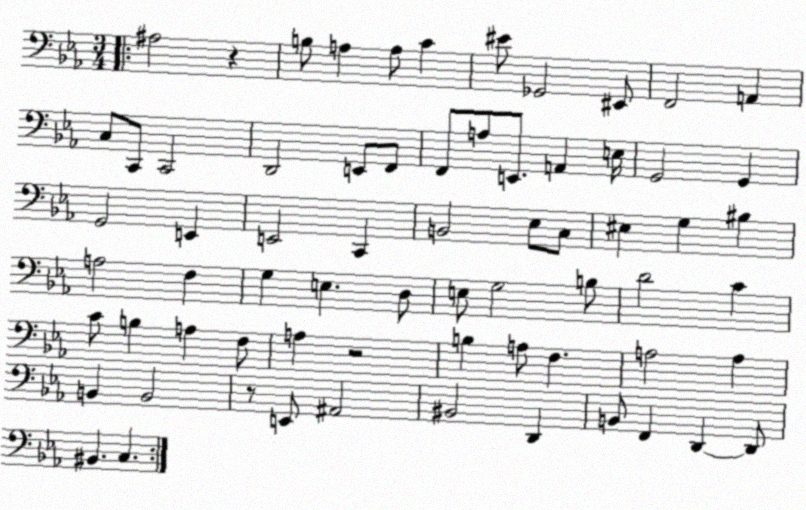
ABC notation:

X:1
T:
M:3/4
L:1/8
K:Eb clef=bass
|: ^A,4 z2 | =B, =A,2 =A, C2 | ^E _G,,4 ^E,, | F,,4 =A,,2 |
C, C,, C,,4 | D,,4 =E,, F,, | F,, =A, =E,,3/2 =A,,2 =E,/2 | G,,4 G,,2 |
G,,4 =E,,2 | =E,,4 C,,2 | =B,,4 E, C, | ^E,2 G,2 ^B,2 |
=A,4 F,2 | G,2 =E,3 D, | =E, G,4 =B, | D4 C2 |
C =B,2 =A,2 F, | =A,2 z4 | =B,2 =A, F,3 | =A,4 =A,2 |
=B,,2 =B,,4 | z =E,, ^A,,4 | ^B,,4 D,,2 | =B,, F,,2 D,,2- D,, |
^B,,3 C,3 :|